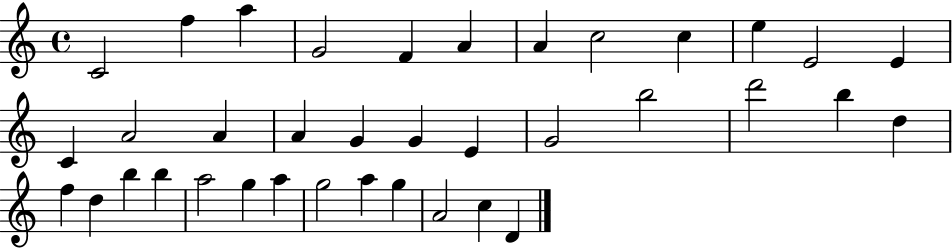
X:1
T:
M:C
L:1/8
K:C
C4 f2 a2 | G4 F2 A2 | A2 c4 c2 | e2 E4 E2 |
C2 A4 A2 | A2 G2 G2 E2 | G4 b4 | d'4 b2 d2 |
f2 d2 b2 b2 | a4 g2 a2 | g4 a2 g2 | A4 c2 D2 |]